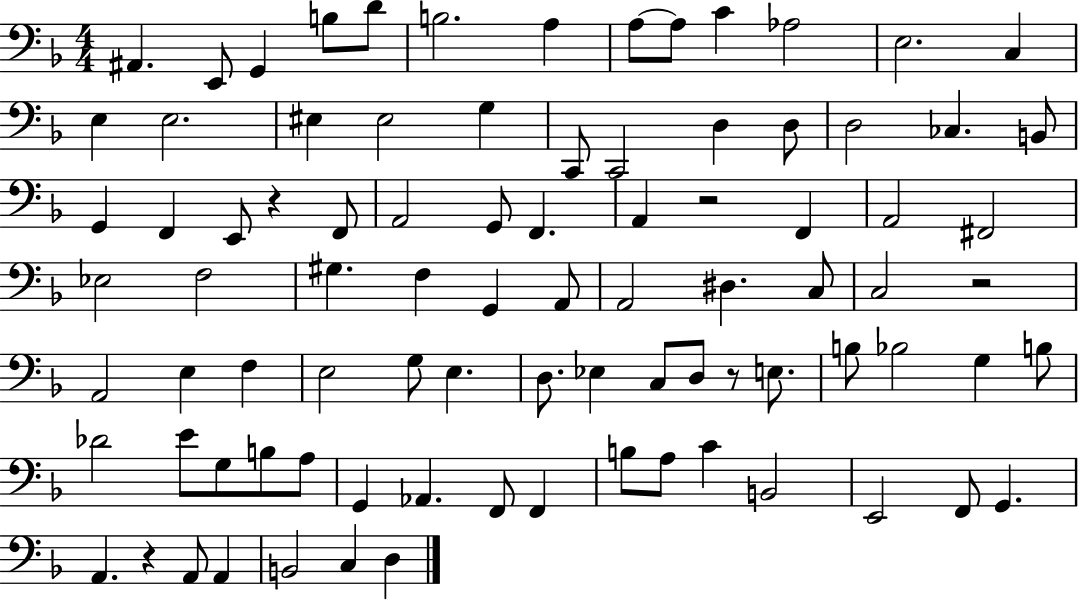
A#2/q. E2/e G2/q B3/e D4/e B3/h. A3/q A3/e A3/e C4/q Ab3/h E3/h. C3/q E3/q E3/h. E#3/q E#3/h G3/q C2/e C2/h D3/q D3/e D3/h Cb3/q. B2/e G2/q F2/q E2/e R/q F2/e A2/h G2/e F2/q. A2/q R/h F2/q A2/h F#2/h Eb3/h F3/h G#3/q. F3/q G2/q A2/e A2/h D#3/q. C3/e C3/h R/h A2/h E3/q F3/q E3/h G3/e E3/q. D3/e. Eb3/q C3/e D3/e R/e E3/e. B3/e Bb3/h G3/q B3/e Db4/h E4/e G3/e B3/e A3/e G2/q Ab2/q. F2/e F2/q B3/e A3/e C4/q B2/h E2/h F2/e G2/q. A2/q. R/q A2/e A2/q B2/h C3/q D3/q